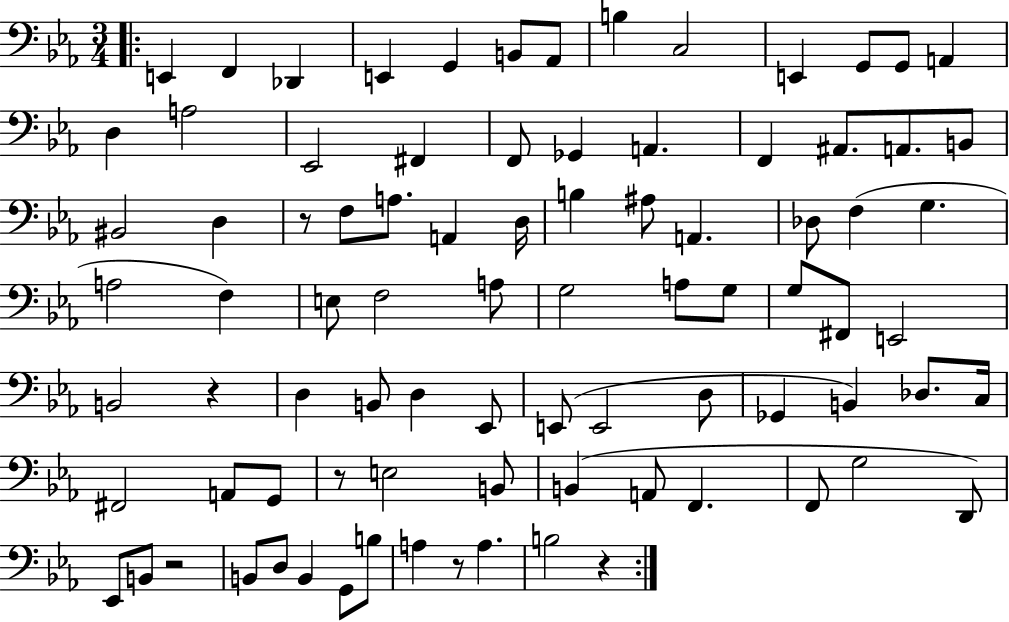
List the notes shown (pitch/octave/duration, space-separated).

E2/q F2/q Db2/q E2/q G2/q B2/e Ab2/e B3/q C3/h E2/q G2/e G2/e A2/q D3/q A3/h Eb2/h F#2/q F2/e Gb2/q A2/q. F2/q A#2/e. A2/e. B2/e B#2/h D3/q R/e F3/e A3/e. A2/q D3/s B3/q A#3/e A2/q. Db3/e F3/q G3/q. A3/h F3/q E3/e F3/h A3/e G3/h A3/e G3/e G3/e F#2/e E2/h B2/h R/q D3/q B2/e D3/q Eb2/e E2/e E2/h D3/e Gb2/q B2/q Db3/e. C3/s F#2/h A2/e G2/e R/e E3/h B2/e B2/q A2/e F2/q. F2/e G3/h D2/e Eb2/e B2/e R/h B2/e D3/e B2/q G2/e B3/e A3/q R/e A3/q. B3/h R/q